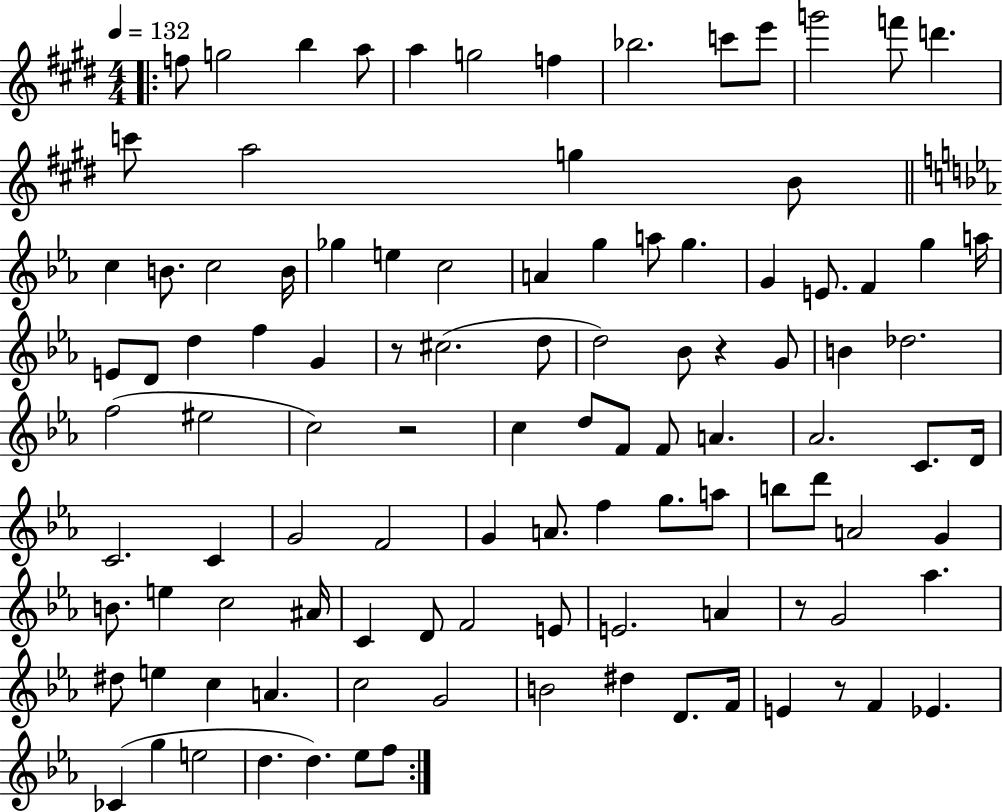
F5/e G5/h B5/q A5/e A5/q G5/h F5/q Bb5/h. C6/e E6/e G6/h F6/e D6/q. C6/e A5/h G5/q B4/e C5/q B4/e. C5/h B4/s Gb5/q E5/q C5/h A4/q G5/q A5/e G5/q. G4/q E4/e. F4/q G5/q A5/s E4/e D4/e D5/q F5/q G4/q R/e C#5/h. D5/e D5/h Bb4/e R/q G4/e B4/q Db5/h. F5/h E#5/h C5/h R/h C5/q D5/e F4/e F4/e A4/q. Ab4/h. C4/e. D4/s C4/h. C4/q G4/h F4/h G4/q A4/e. F5/q G5/e. A5/e B5/e D6/e A4/h G4/q B4/e. E5/q C5/h A#4/s C4/q D4/e F4/h E4/e E4/h. A4/q R/e G4/h Ab5/q. D#5/e E5/q C5/q A4/q. C5/h G4/h B4/h D#5/q D4/e. F4/s E4/q R/e F4/q Eb4/q. Cb4/q G5/q E5/h D5/q. D5/q. Eb5/e F5/e